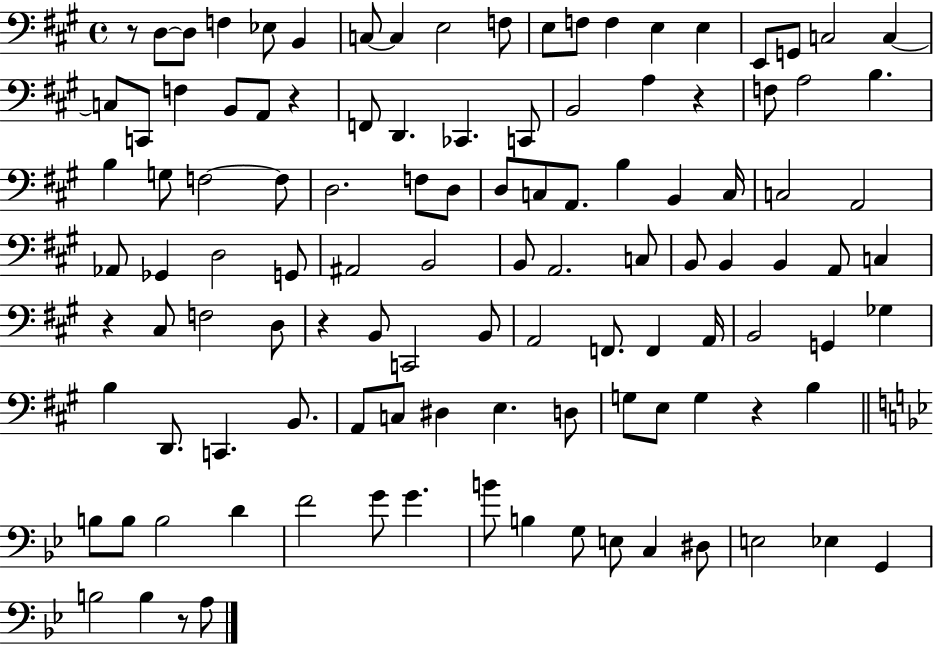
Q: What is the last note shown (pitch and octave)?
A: A3